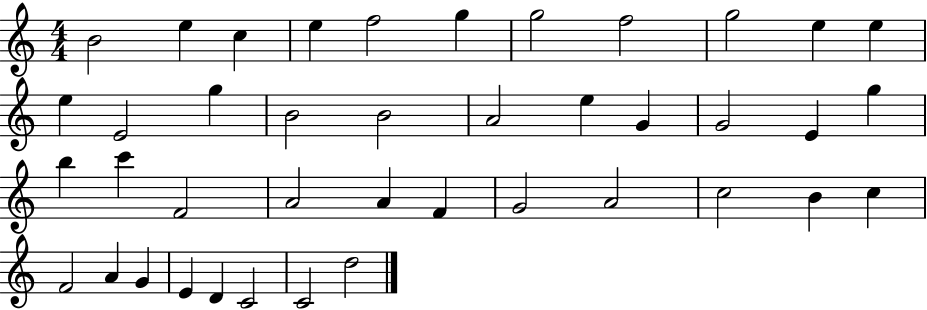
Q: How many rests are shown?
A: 0